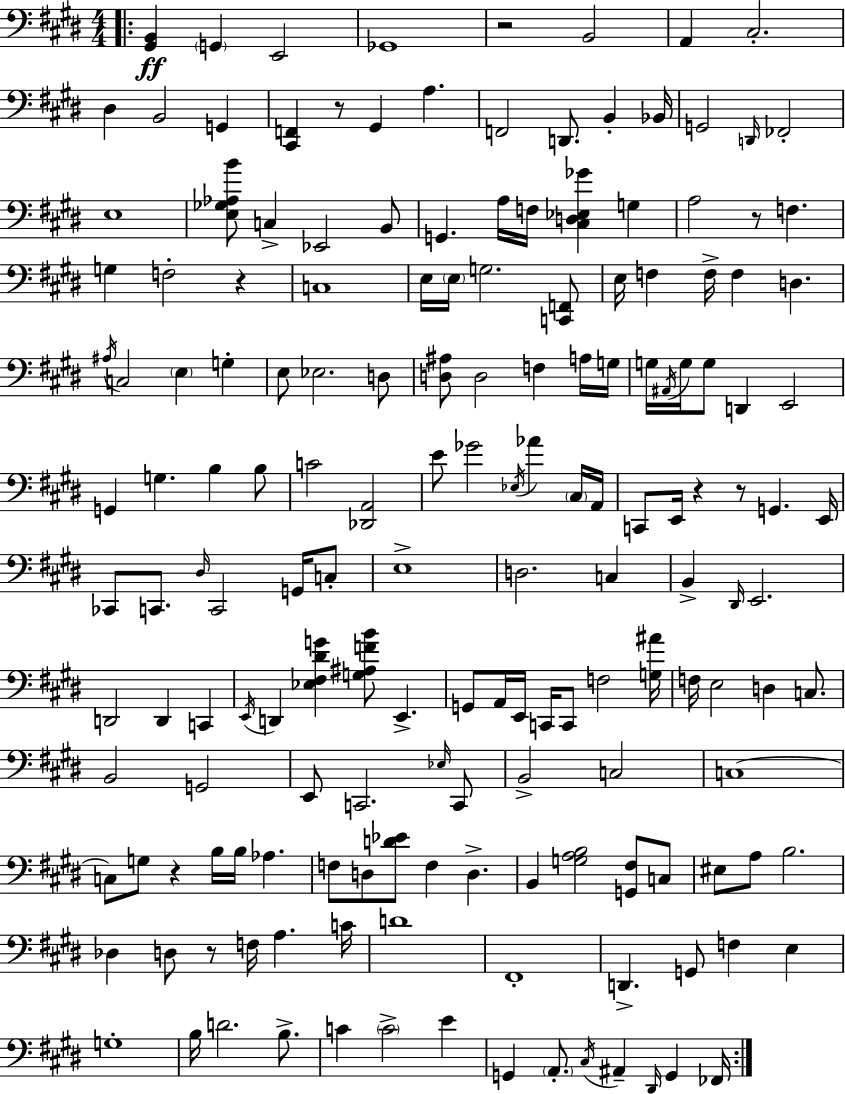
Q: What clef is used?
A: bass